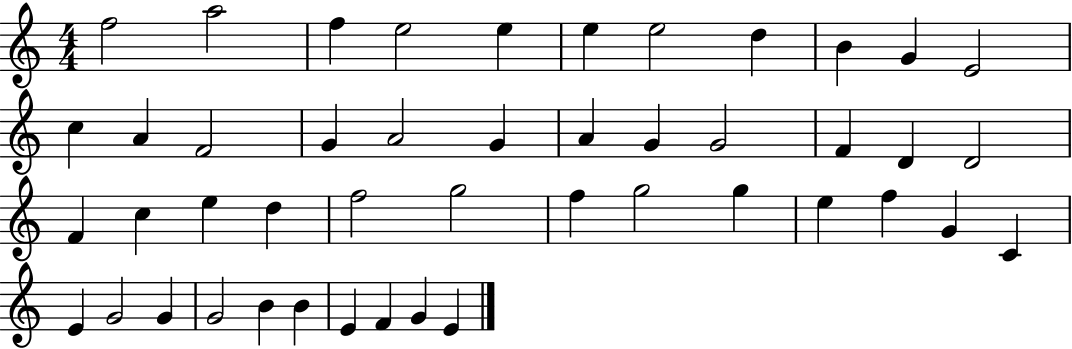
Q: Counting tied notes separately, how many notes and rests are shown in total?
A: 46